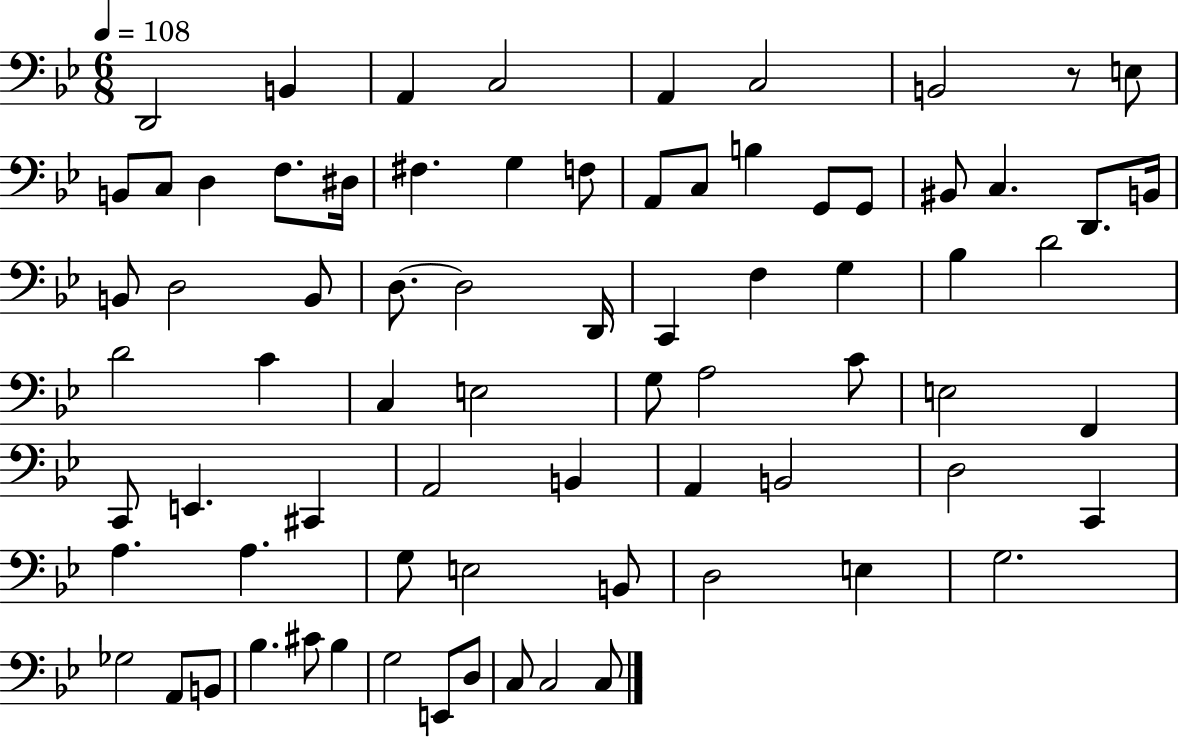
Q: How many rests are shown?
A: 1